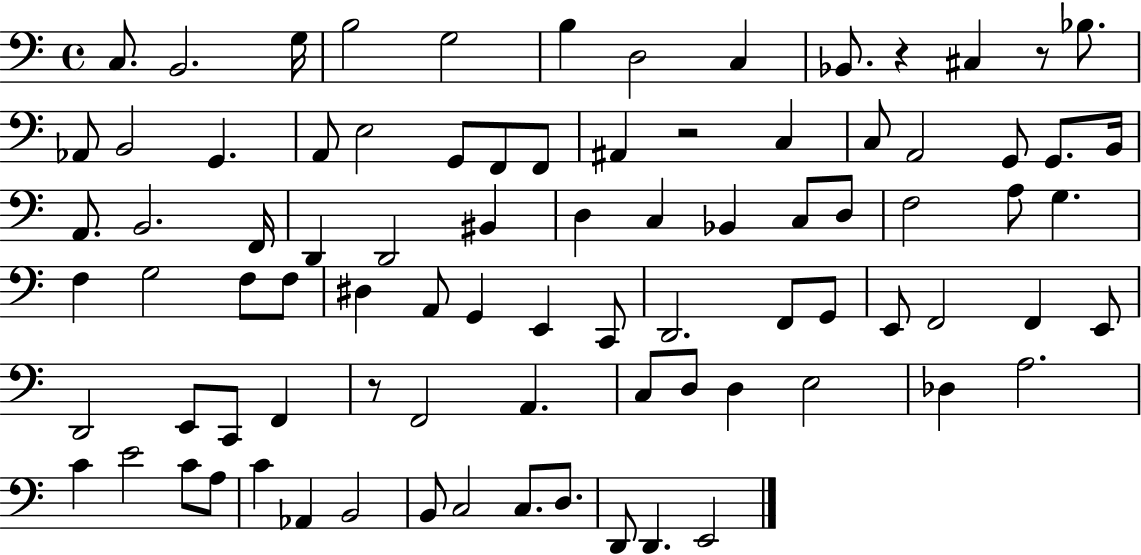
X:1
T:
M:C
L:1/8
K:C clef=bass
C,3/2 B,,6 G,/2 | B,4 G,4 | B,2 D,4 C,2 | _B,,3/2 z2 ^C,2 z _B,3/2 |
_A,, B,,4 G,,3 | A,, E,4 G,, F,, F,, | ^A,,2 z4 C,2 | C, A,,4 G,, G,,3/2 B,,/2 |
A,,3/2 B,,6 F,,/2 | D,,2 D,,4 ^B,,2 | D,2 C,2 _B,,2 C, D, | F,4 A, G,3 |
F,2 G,4 F, F, | ^D,2 A,, G,,2 E,,2 C,, | D,,6 F,, G,, | E,, F,,4 F,,2 E,, |
D,,4 E,, C,, F,,2 | z F,,4 A,,3 | C, D, D,2 E,4 | _D,2 A,6 |
C2 E4 C A, | C2 _A,,2 B,,4 | B,, C,4 C,3/2 D,3/2 | D,, D,,3 E,,4 |]